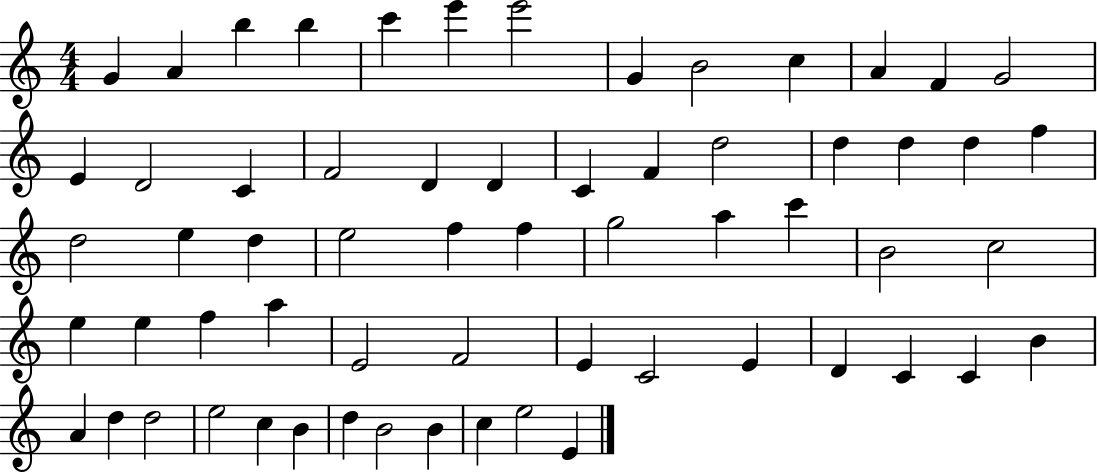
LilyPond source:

{
  \clef treble
  \numericTimeSignature
  \time 4/4
  \key c \major
  g'4 a'4 b''4 b''4 | c'''4 e'''4 e'''2 | g'4 b'2 c''4 | a'4 f'4 g'2 | \break e'4 d'2 c'4 | f'2 d'4 d'4 | c'4 f'4 d''2 | d''4 d''4 d''4 f''4 | \break d''2 e''4 d''4 | e''2 f''4 f''4 | g''2 a''4 c'''4 | b'2 c''2 | \break e''4 e''4 f''4 a''4 | e'2 f'2 | e'4 c'2 e'4 | d'4 c'4 c'4 b'4 | \break a'4 d''4 d''2 | e''2 c''4 b'4 | d''4 b'2 b'4 | c''4 e''2 e'4 | \break \bar "|."
}